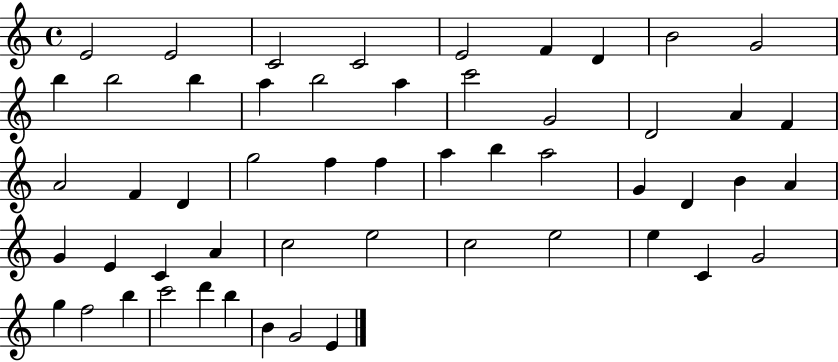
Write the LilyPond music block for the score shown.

{
  \clef treble
  \time 4/4
  \defaultTimeSignature
  \key c \major
  e'2 e'2 | c'2 c'2 | e'2 f'4 d'4 | b'2 g'2 | \break b''4 b''2 b''4 | a''4 b''2 a''4 | c'''2 g'2 | d'2 a'4 f'4 | \break a'2 f'4 d'4 | g''2 f''4 f''4 | a''4 b''4 a''2 | g'4 d'4 b'4 a'4 | \break g'4 e'4 c'4 a'4 | c''2 e''2 | c''2 e''2 | e''4 c'4 g'2 | \break g''4 f''2 b''4 | c'''2 d'''4 b''4 | b'4 g'2 e'4 | \bar "|."
}